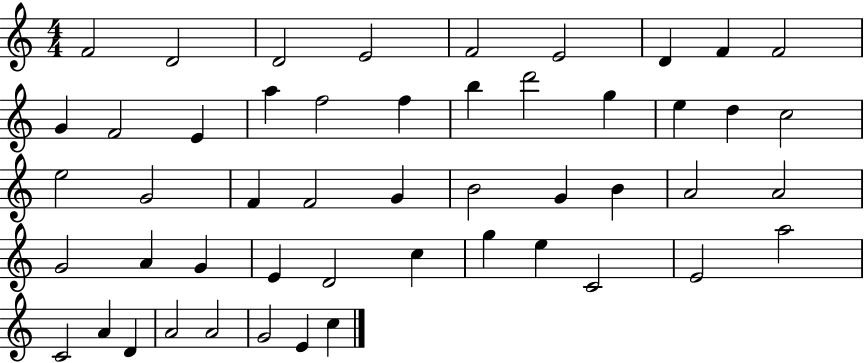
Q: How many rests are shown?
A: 0